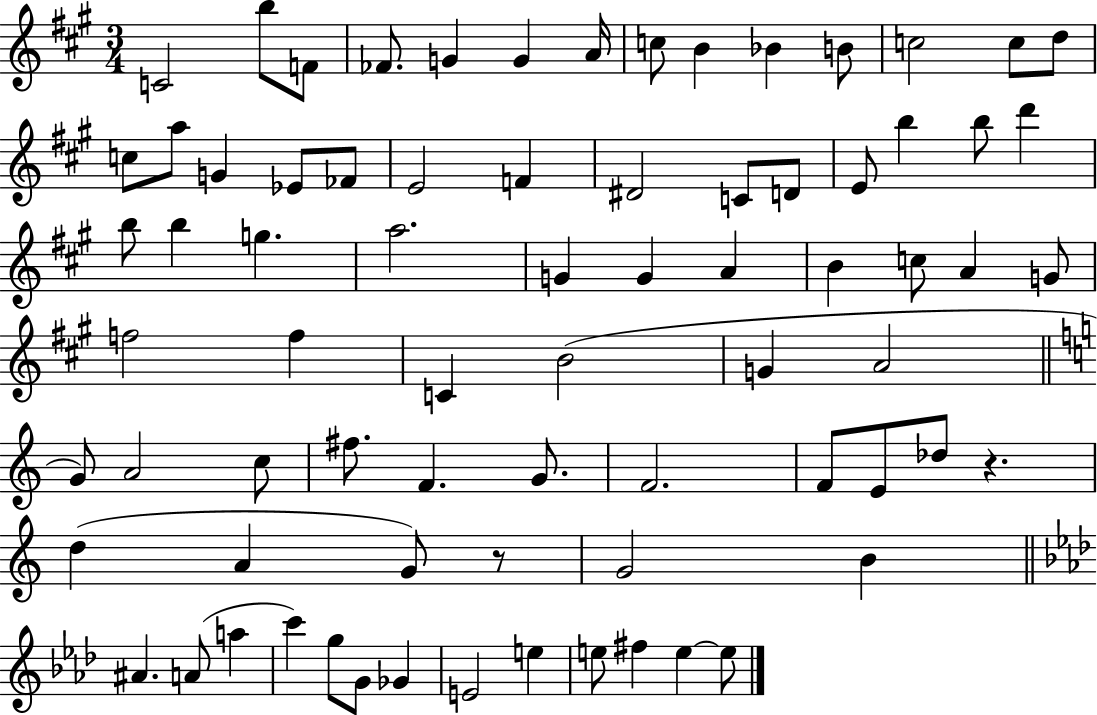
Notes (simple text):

C4/h B5/e F4/e Fb4/e. G4/q G4/q A4/s C5/e B4/q Bb4/q B4/e C5/h C5/e D5/e C5/e A5/e G4/q Eb4/e Fb4/e E4/h F4/q D#4/h C4/e D4/e E4/e B5/q B5/e D6/q B5/e B5/q G5/q. A5/h. G4/q G4/q A4/q B4/q C5/e A4/q G4/e F5/h F5/q C4/q B4/h G4/q A4/h G4/e A4/h C5/e F#5/e. F4/q. G4/e. F4/h. F4/e E4/e Db5/e R/q. D5/q A4/q G4/e R/e G4/h B4/q A#4/q. A4/e A5/q C6/q G5/e G4/e Gb4/q E4/h E5/q E5/e F#5/q E5/q E5/e